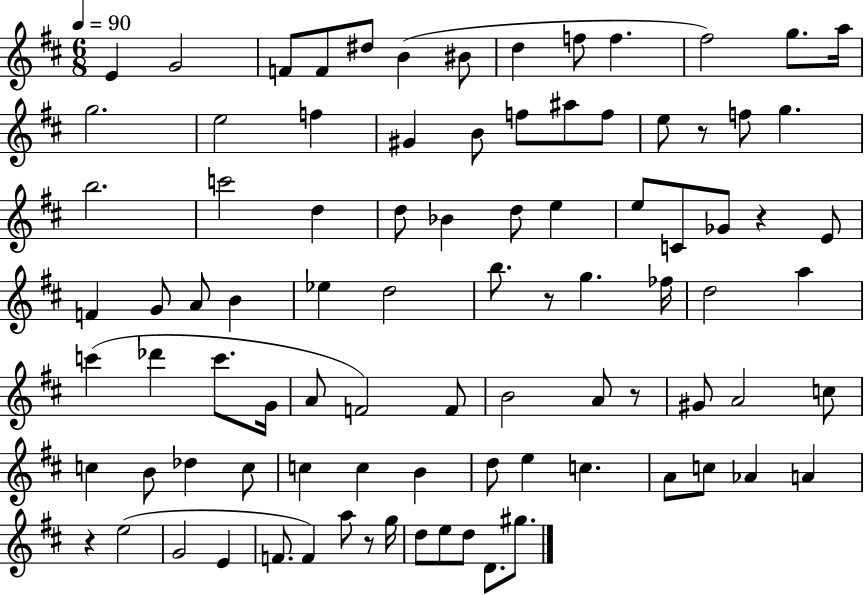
X:1
T:
M:6/8
L:1/8
Q:1/4=90
K:D
E2 G4 | =F =F ^d (B2 ^B | d2 =f =f3 | f4) g3/2 a/2 |
g6 | e4 =f2 | ^G2 B =f ^a =f | e z =f g3 |
b6 | =c'4 d2 | d _B2 d e2 | e =C _G z2 E |
=F2 G A B2 | _e2 d4 | b3/2 z g3 _f/2 | d4 a2 |
(=c'2 _d'2 =c'3/2 G/2 | A =F4) =F | B4 A z | ^G A4 =c |
=c2 B _d2 =c | =c2 =c2 B2 | d e2 =c3 | A =c _A2 =A2 |
z2 (e4 | G4 E2 | =F3/2 =F2) a z g/2 | d e d D3/2 ^g3/2 |]